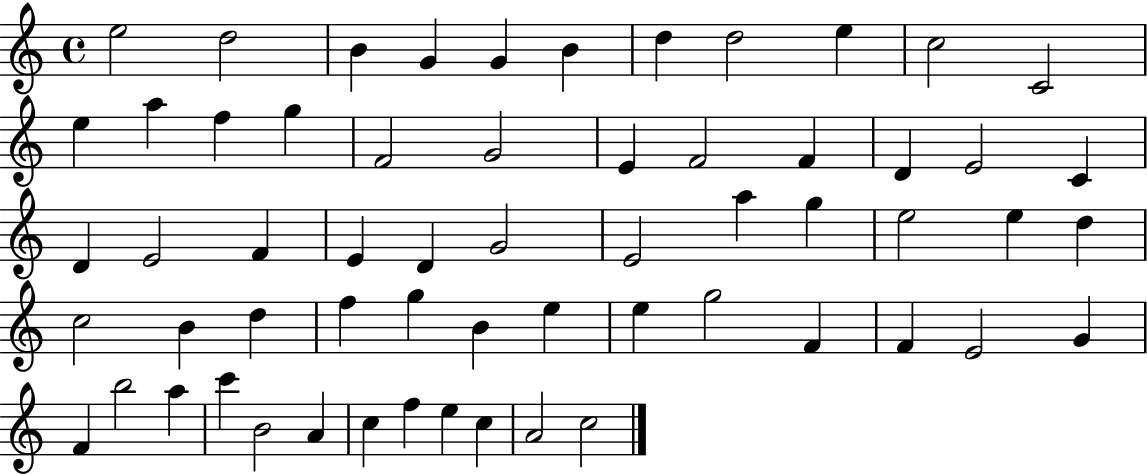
X:1
T:
M:C
L:1/8
K:C
e4 d4 | B2 G2 G2 B2 | d2 d4 e2 | c4 C4 |
e2 a2 f2 g2 | F4 G4 | E2 F4 F2 | D2 E4 C2 |
D2 E4 F2 | E2 D2 G4 | E4 a2 g2 | e4 e2 d2 |
c4 B2 d2 | f2 g2 B2 e2 | e2 g4 F2 | F2 E4 G2 |
F2 b4 a2 | c'2 B4 A2 | c2 f2 e2 c2 | A4 c4 |]